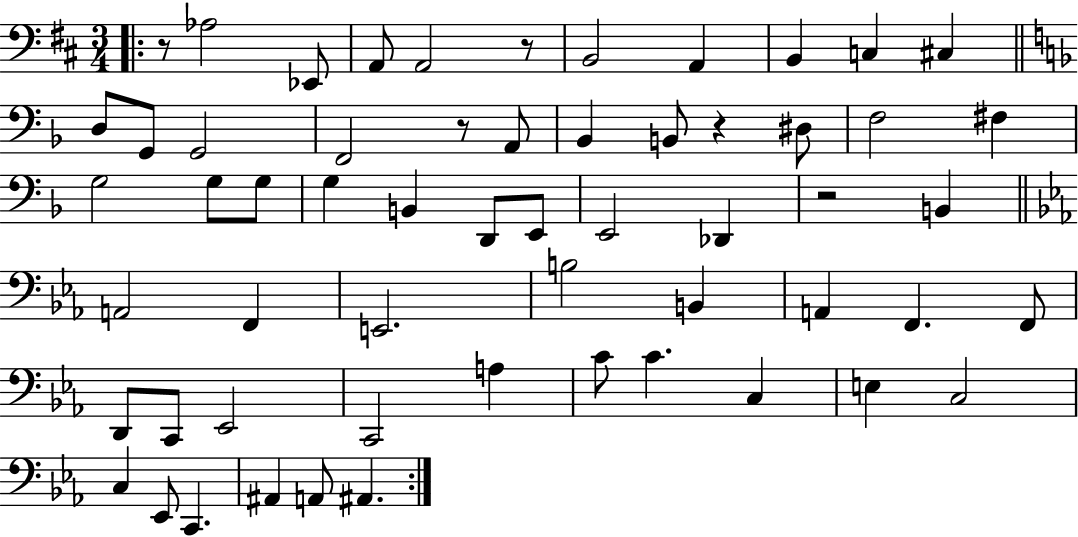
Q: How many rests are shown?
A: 5